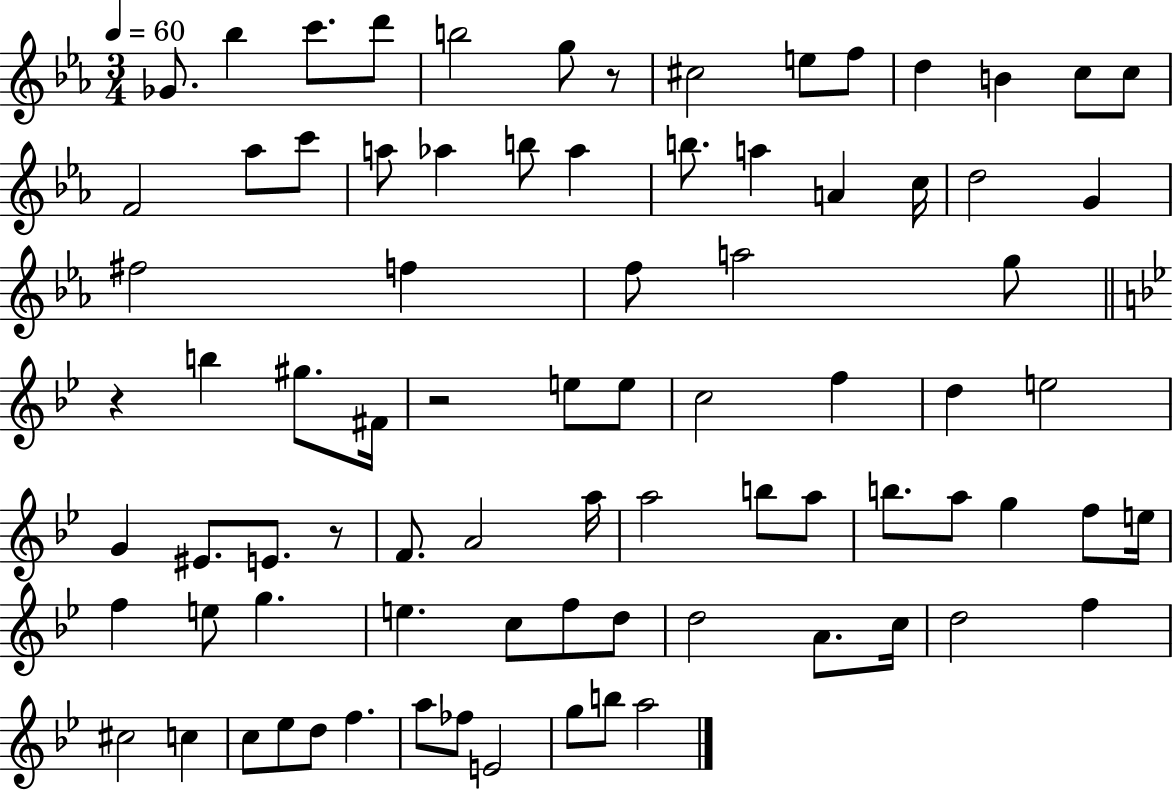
Gb4/e. Bb5/q C6/e. D6/e B5/h G5/e R/e C#5/h E5/e F5/e D5/q B4/q C5/e C5/e F4/h Ab5/e C6/e A5/e Ab5/q B5/e Ab5/q B5/e. A5/q A4/q C5/s D5/h G4/q F#5/h F5/q F5/e A5/h G5/e R/q B5/q G#5/e. F#4/s R/h E5/e E5/e C5/h F5/q D5/q E5/h G4/q E#4/e. E4/e. R/e F4/e. A4/h A5/s A5/h B5/e A5/e B5/e. A5/e G5/q F5/e E5/s F5/q E5/e G5/q. E5/q. C5/e F5/e D5/e D5/h A4/e. C5/s D5/h F5/q C#5/h C5/q C5/e Eb5/e D5/e F5/q. A5/e Fb5/e E4/h G5/e B5/e A5/h